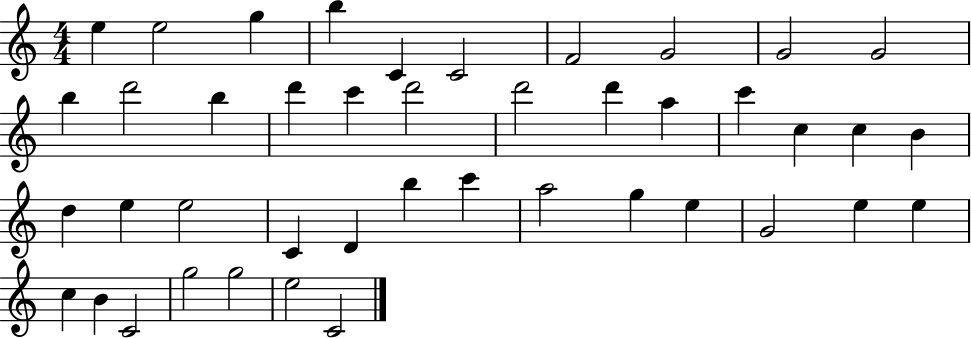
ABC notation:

X:1
T:
M:4/4
L:1/8
K:C
e2 e4 g2 | b2 C2 C4 | F4 G4 | G4 G4 |
b2 d'4 b2 | d'2 c'2 d'4 | d'4 d'2 a2 | c'2 c2 c2 B2 |
d2 e2 e4 | C2 D2 b2 c'2 | a4 g2 e2 | G4 e2 e2 |
c2 B2 C4 | g4 g4 | e4 C4 |]